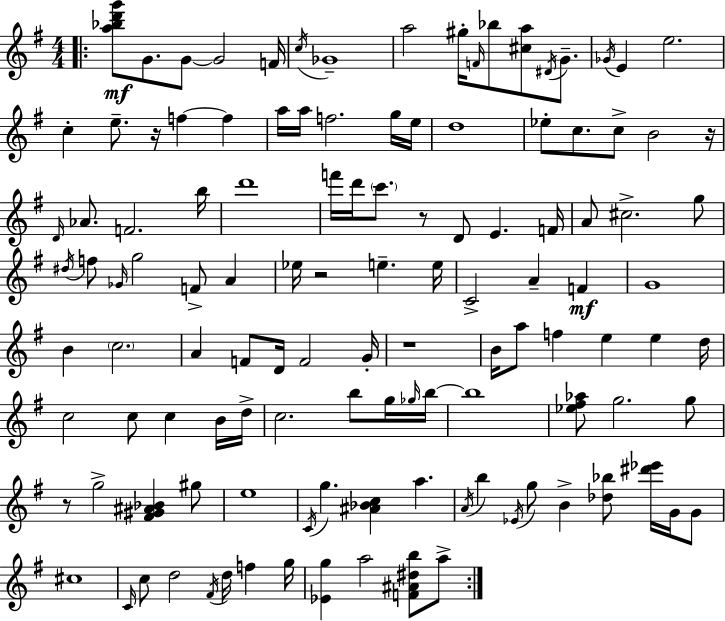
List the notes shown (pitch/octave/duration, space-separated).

[A5,Bb5,D6,G6]/e G4/e. G4/e G4/h F4/s {C5/s} Gb4/w A5/h G#5/s {F4/s} Bb5/e [C#5,A5]/e {D#4/s} G4/e. {Gb4/s} E4/q E5/h. C5/q E5/e. R/s F5/q F5/q A5/s A5/s F5/h. G5/s E5/s D5/w Eb5/e C5/e. C5/e B4/h R/s {D4/s} Ab4/e. F4/h. B5/s D6/w F6/s D6/s C6/e. R/e D4/e E4/q. F4/s A4/e C#5/h. G5/e {D#5/s} F5/e {Gb4/s} G5/h F4/e A4/q Eb5/s R/h E5/q. E5/s C4/h A4/q F4/q G4/w B4/q C5/h. A4/q F4/e D4/s F4/h G4/s R/w B4/s A5/e F5/q E5/q E5/q D5/s C5/h C5/e C5/q B4/s D5/s C5/h. B5/e G5/s {Gb5/s} B5/s B5/w [Eb5,F#5,Ab5]/e G5/h. G5/e R/e G5/h [F#4,G#4,A#4,Bb4]/q G#5/e E5/w {C4/s} G5/q. [A#4,Bb4,C5]/q A5/q. {A4/s} B5/q {Eb4/s} G5/e B4/q [Db5,Bb5]/e [D#6,Eb6]/s G4/s G4/e C#5/w {C4/s} C5/e D5/h {F#4/s} D5/s F5/q G5/s [Eb4,G5]/q A5/h [F4,A#4,D#5,B5]/e A5/e